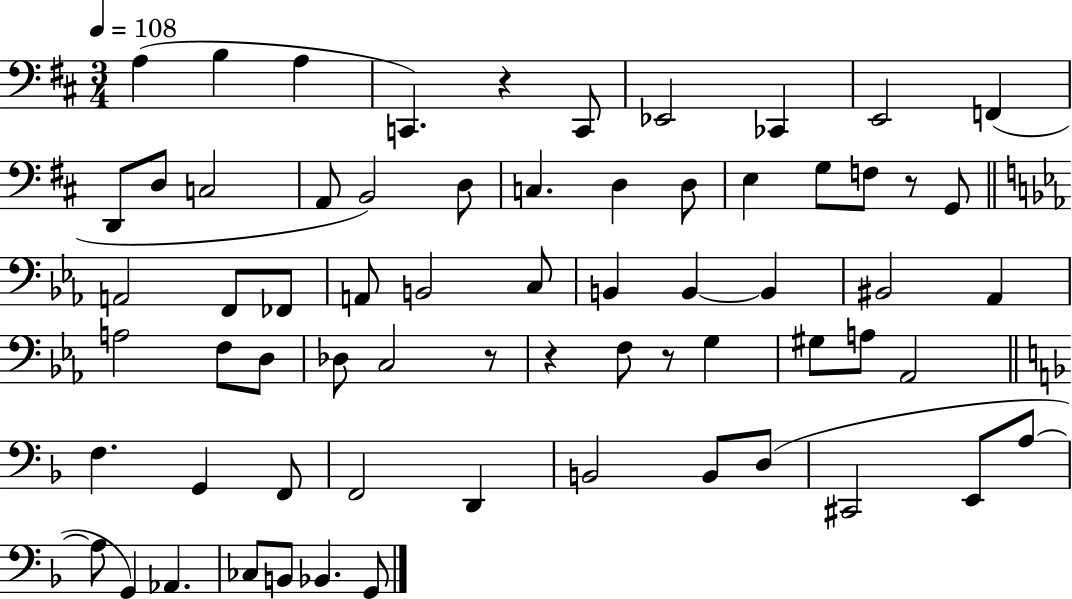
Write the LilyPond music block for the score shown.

{
  \clef bass
  \numericTimeSignature
  \time 3/4
  \key d \major
  \tempo 4 = 108
  a4( b4 a4 | c,4.) r4 c,8 | ees,2 ces,4 | e,2 f,4( | \break d,8 d8 c2 | a,8 b,2) d8 | c4. d4 d8 | e4 g8 f8 r8 g,8 | \break \bar "||" \break \key c \minor a,2 f,8 fes,8 | a,8 b,2 c8 | b,4 b,4~ b,4 | bis,2 aes,4 | \break a2 f8 d8 | des8 c2 r8 | r4 f8 r8 g4 | gis8 a8 aes,2 | \break \bar "||" \break \key f \major f4. g,4 f,8 | f,2 d,4 | b,2 b,8 d8( | cis,2 e,8 a8~ | \break a8 g,4) aes,4. | ces8 b,8 bes,4. g,8 | \bar "|."
}